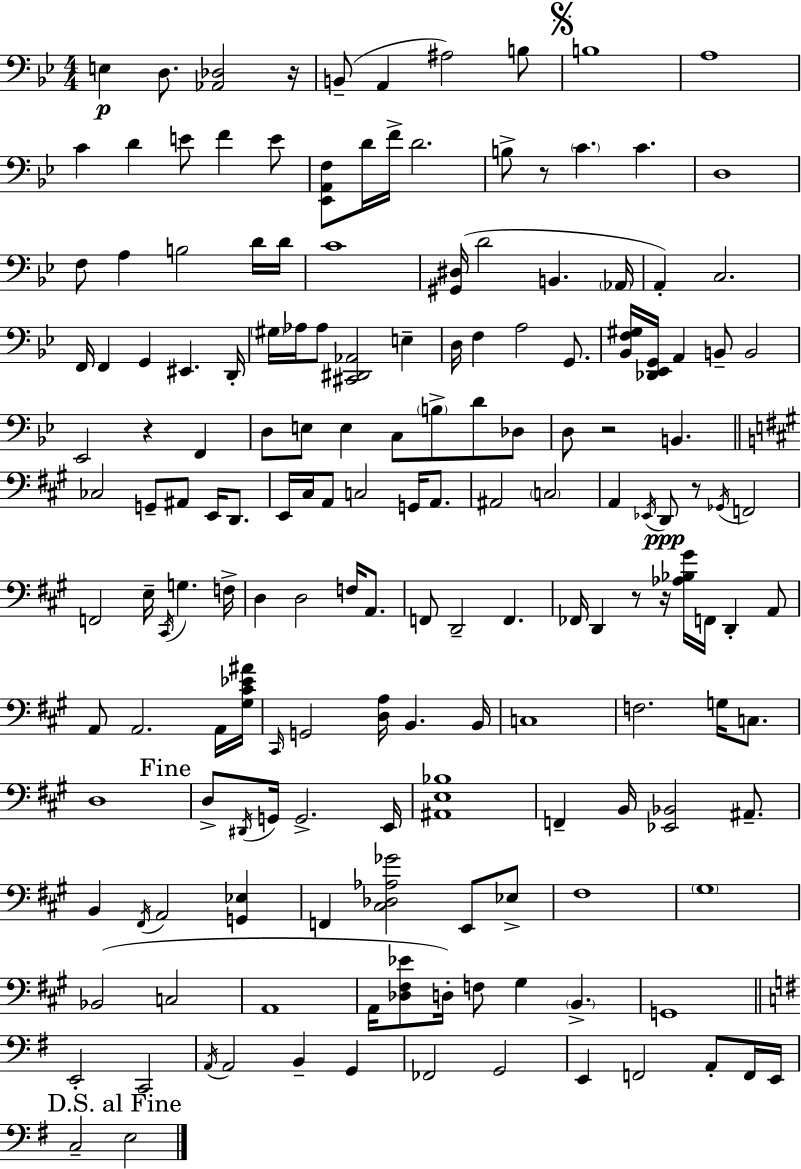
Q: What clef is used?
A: bass